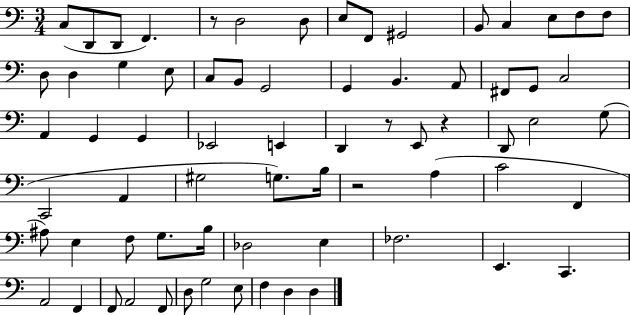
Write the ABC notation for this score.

X:1
T:
M:3/4
L:1/8
K:C clef=bass
(C, D,, D,, F,,3) | z D,4 D, | E, F,, ^G,,4 | B,, C,2 E, F, F, |
D, D,2 G,2 E, | C, B,, G,,4 | G,,2 B,,3 A,, | ^F,, G,, C,4 |
A,,2 G,,2 G,,2 | _E,,4 =E,,2 | D,,2 z E,, z2 | D,, E,4 (G, |
C,,4 A,,2 | ^G,4 =G,3/2) B,/2 | z4 (A,2 | C4 F,,2 |
^A,) E,2 F, G,3/2 B,/2 | _D,4 E,2 | _F,6 | E,,3 C,,3 |
A,,4 F,,2 | F,, A,,4 F,, | D, G,4 E, | F,2 D,2 D,2 |]